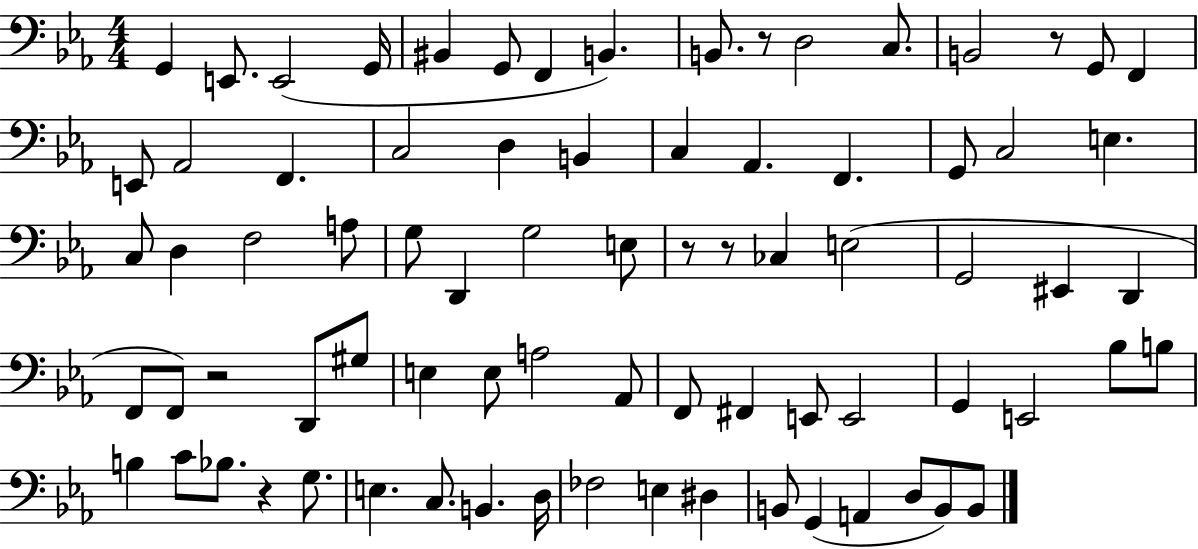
{
  \clef bass
  \numericTimeSignature
  \time 4/4
  \key ees \major
  g,4 e,8. e,2( g,16 | bis,4 g,8 f,4 b,4.) | b,8. r8 d2 c8. | b,2 r8 g,8 f,4 | \break e,8 aes,2 f,4. | c2 d4 b,4 | c4 aes,4. f,4. | g,8 c2 e4. | \break c8 d4 f2 a8 | g8 d,4 g2 e8 | r8 r8 ces4 e2( | g,2 eis,4 d,4 | \break f,8 f,8) r2 d,8 gis8 | e4 e8 a2 aes,8 | f,8 fis,4 e,8 e,2 | g,4 e,2 bes8 b8 | \break b4 c'8 bes8. r4 g8. | e4. c8. b,4. d16 | fes2 e4 dis4 | b,8 g,4( a,4 d8 b,8) b,8 | \break \bar "|."
}